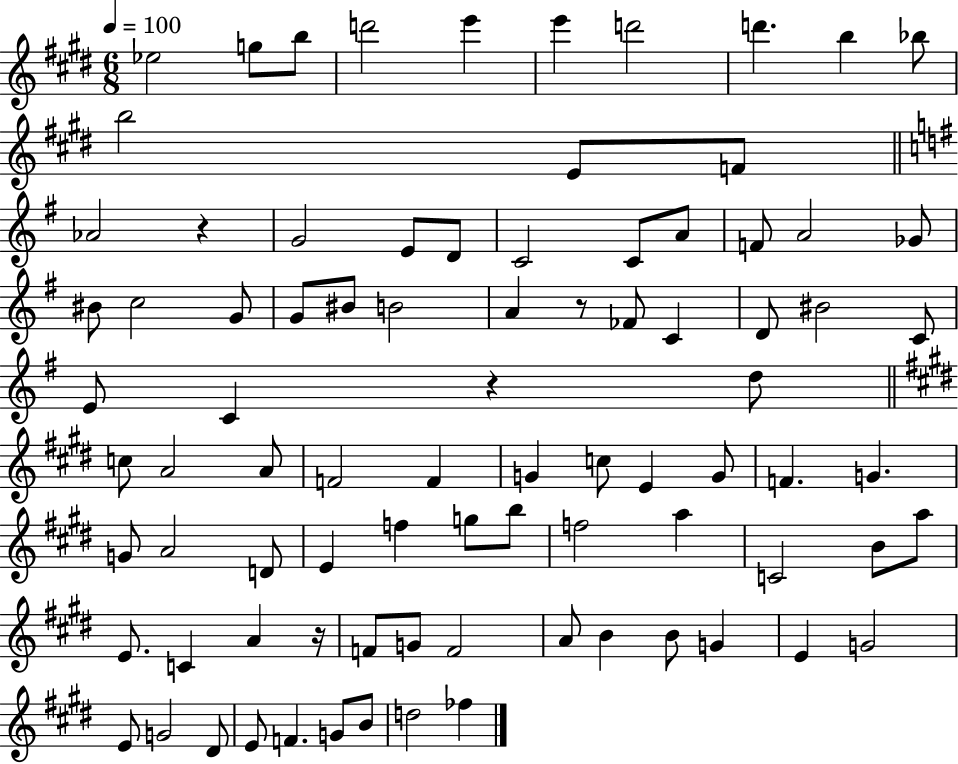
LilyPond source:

{
  \clef treble
  \numericTimeSignature
  \time 6/8
  \key e \major
  \tempo 4 = 100
  ees''2 g''8 b''8 | d'''2 e'''4 | e'''4 d'''2 | d'''4. b''4 bes''8 | \break b''2 e'8 f'8 | \bar "||" \break \key e \minor aes'2 r4 | g'2 e'8 d'8 | c'2 c'8 a'8 | f'8 a'2 ges'8 | \break bis'8 c''2 g'8 | g'8 bis'8 b'2 | a'4 r8 fes'8 c'4 | d'8 bis'2 c'8 | \break e'8 c'4 r4 d''8 | \bar "||" \break \key e \major c''8 a'2 a'8 | f'2 f'4 | g'4 c''8 e'4 g'8 | f'4. g'4. | \break g'8 a'2 d'8 | e'4 f''4 g''8 b''8 | f''2 a''4 | c'2 b'8 a''8 | \break e'8. c'4 a'4 r16 | f'8 g'8 f'2 | a'8 b'4 b'8 g'4 | e'4 g'2 | \break e'8 g'2 dis'8 | e'8 f'4. g'8 b'8 | d''2 fes''4 | \bar "|."
}